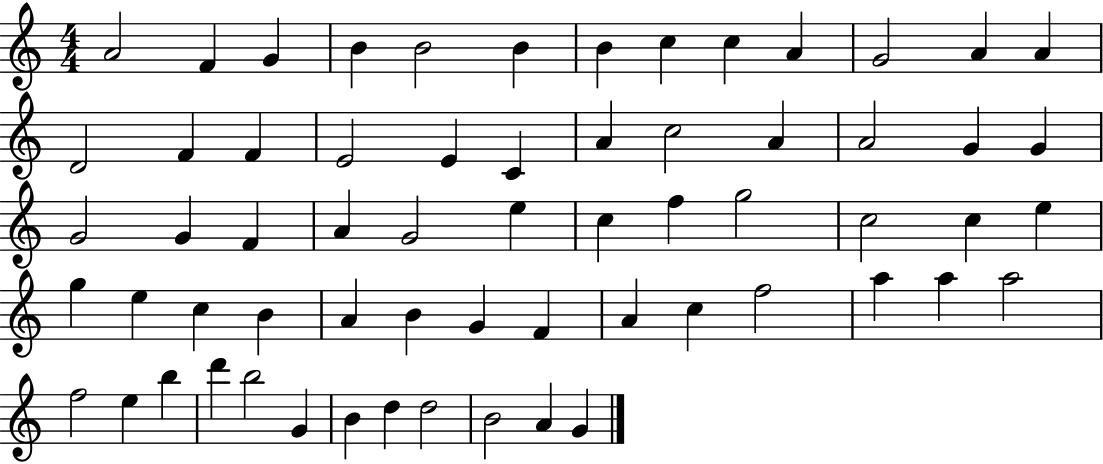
A4/h F4/q G4/q B4/q B4/h B4/q B4/q C5/q C5/q A4/q G4/h A4/q A4/q D4/h F4/q F4/q E4/h E4/q C4/q A4/q C5/h A4/q A4/h G4/q G4/q G4/h G4/q F4/q A4/q G4/h E5/q C5/q F5/q G5/h C5/h C5/q E5/q G5/q E5/q C5/q B4/q A4/q B4/q G4/q F4/q A4/q C5/q F5/h A5/q A5/q A5/h F5/h E5/q B5/q D6/q B5/h G4/q B4/q D5/q D5/h B4/h A4/q G4/q